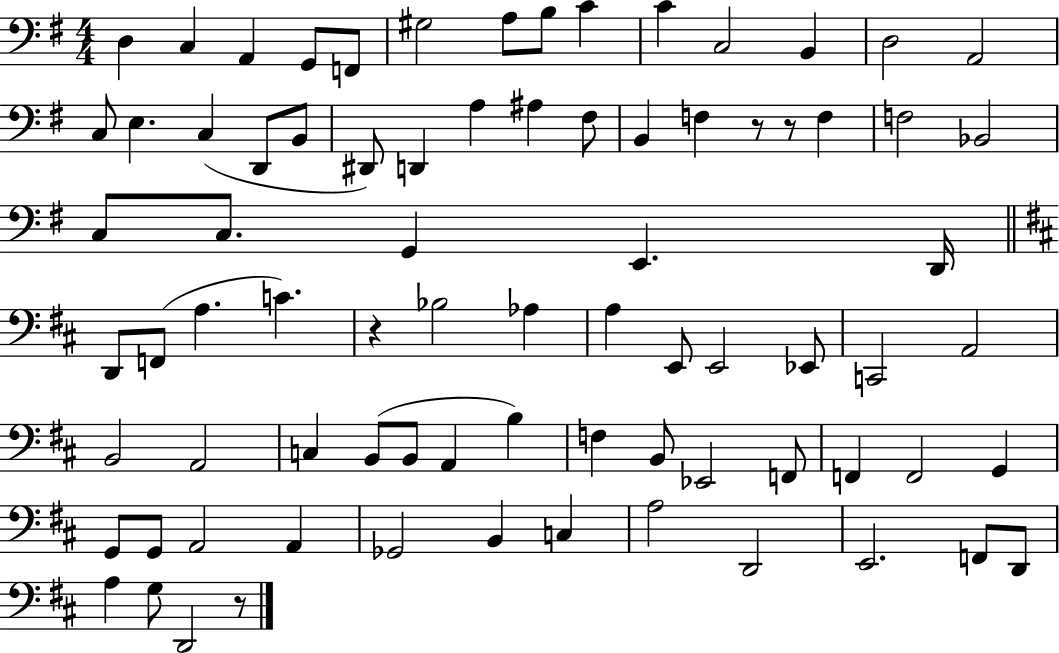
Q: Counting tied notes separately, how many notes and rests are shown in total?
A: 79